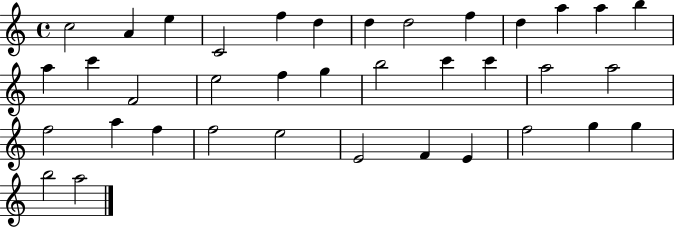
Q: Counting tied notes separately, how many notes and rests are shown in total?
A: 37